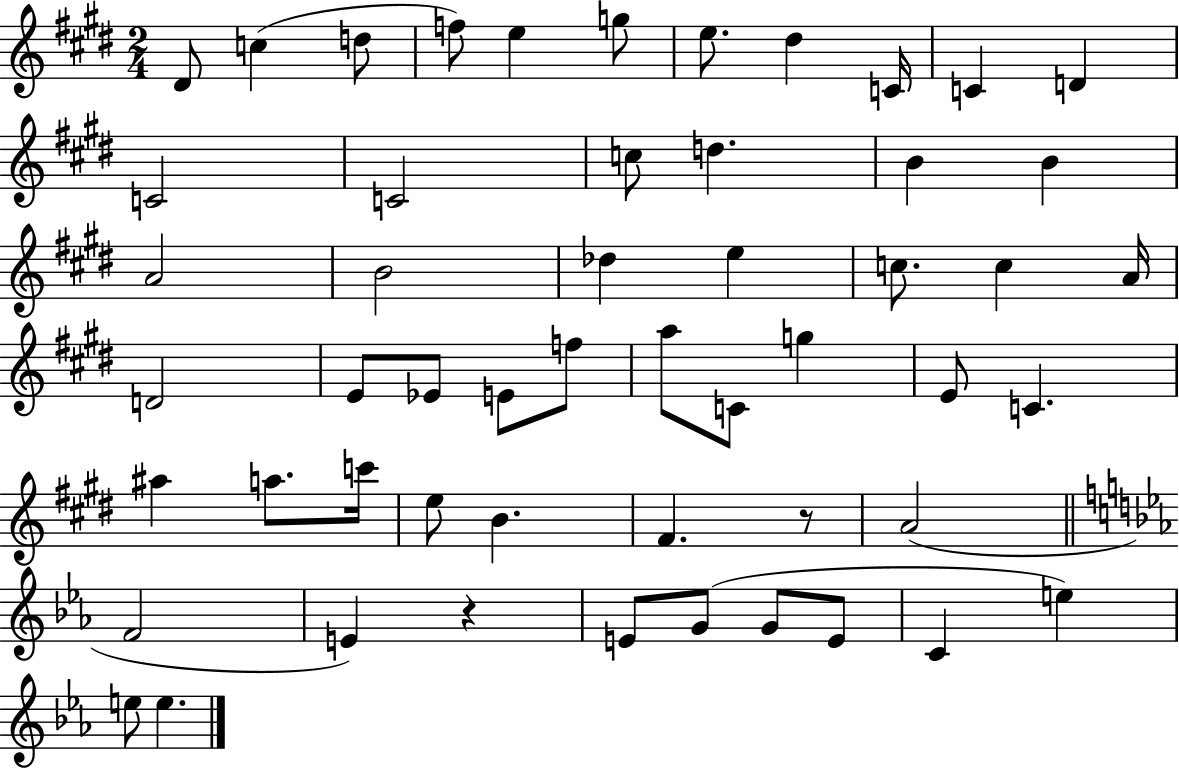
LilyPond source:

{
  \clef treble
  \numericTimeSignature
  \time 2/4
  \key e \major
  dis'8 c''4( d''8 | f''8) e''4 g''8 | e''8. dis''4 c'16 | c'4 d'4 | \break c'2 | c'2 | c''8 d''4. | b'4 b'4 | \break a'2 | b'2 | des''4 e''4 | c''8. c''4 a'16 | \break d'2 | e'8 ees'8 e'8 f''8 | a''8 c'8 g''4 | e'8 c'4. | \break ais''4 a''8. c'''16 | e''8 b'4. | fis'4. r8 | a'2( | \break \bar "||" \break \key ees \major f'2 | e'4) r4 | e'8 g'8( g'8 e'8 | c'4 e''4) | \break e''8 e''4. | \bar "|."
}